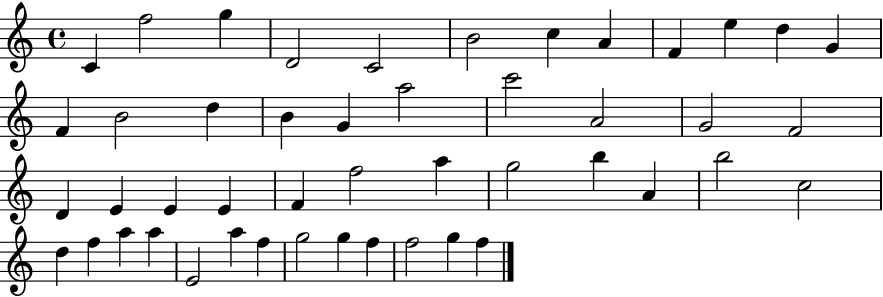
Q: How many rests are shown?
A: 0